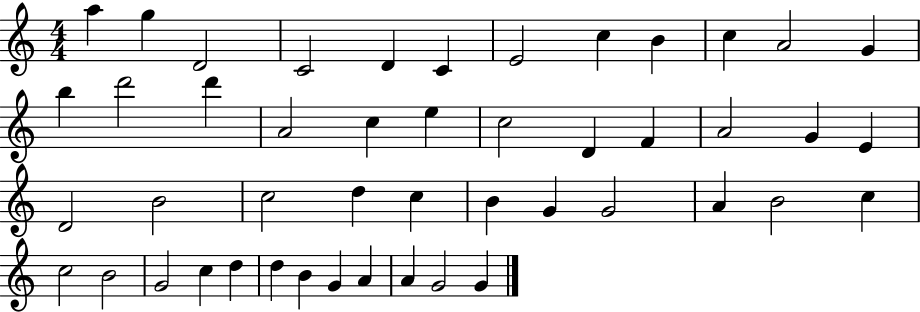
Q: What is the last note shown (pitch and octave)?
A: G4